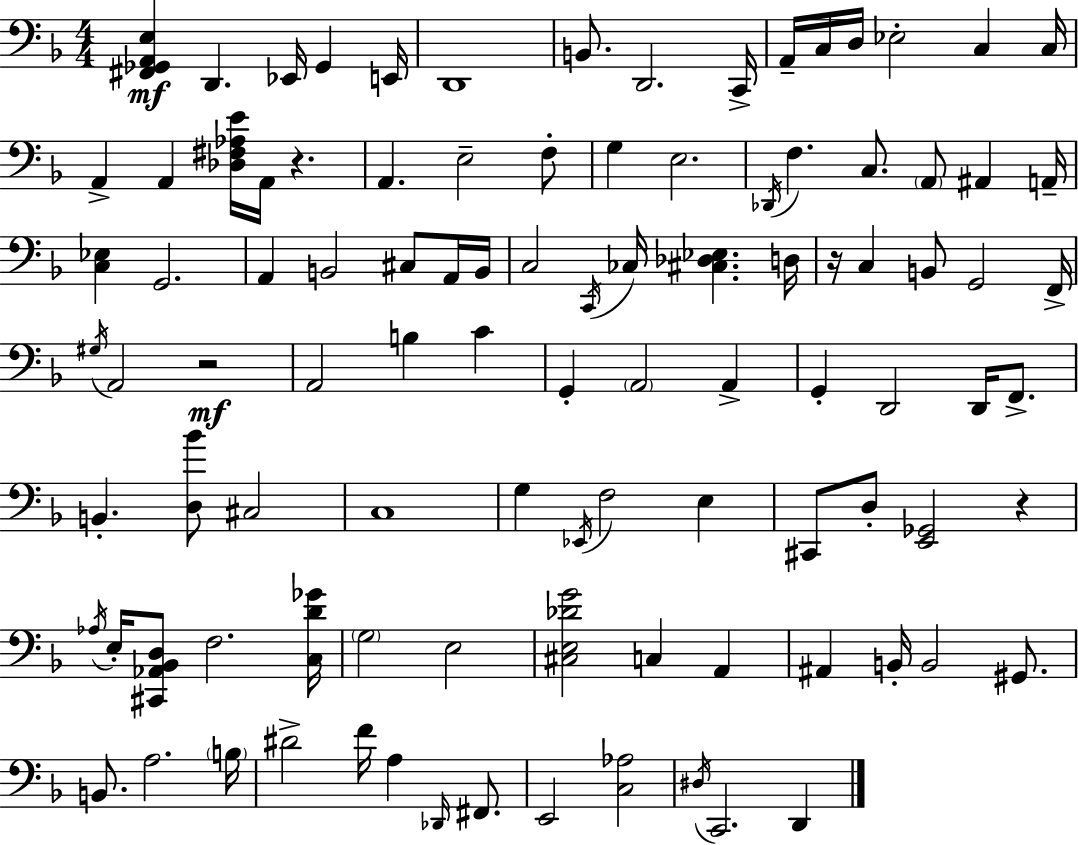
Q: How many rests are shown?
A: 4